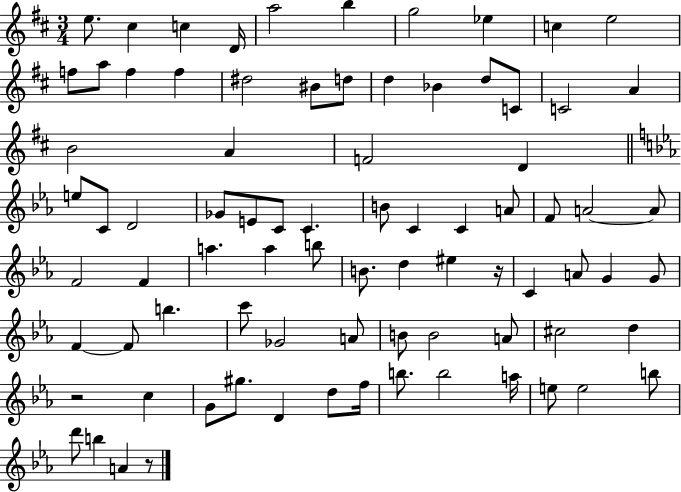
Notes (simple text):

E5/e. C#5/q C5/q D4/s A5/h B5/q G5/h Eb5/q C5/q E5/h F5/e A5/e F5/q F5/q D#5/h B#4/e D5/e D5/q Bb4/q D5/e C4/e C4/h A4/q B4/h A4/q F4/h D4/q E5/e C4/e D4/h Gb4/e E4/e C4/e C4/q. B4/e C4/q C4/q A4/e F4/e A4/h A4/e F4/h F4/q A5/q. A5/q B5/e B4/e. D5/q E#5/q R/s C4/q A4/e G4/q G4/e F4/q F4/e B5/q. C6/e Gb4/h A4/e B4/e B4/h A4/e C#5/h D5/q R/h C5/q G4/e G#5/e. D4/q D5/e F5/s B5/e. B5/h A5/s E5/e E5/h B5/e D6/e B5/q A4/q R/e